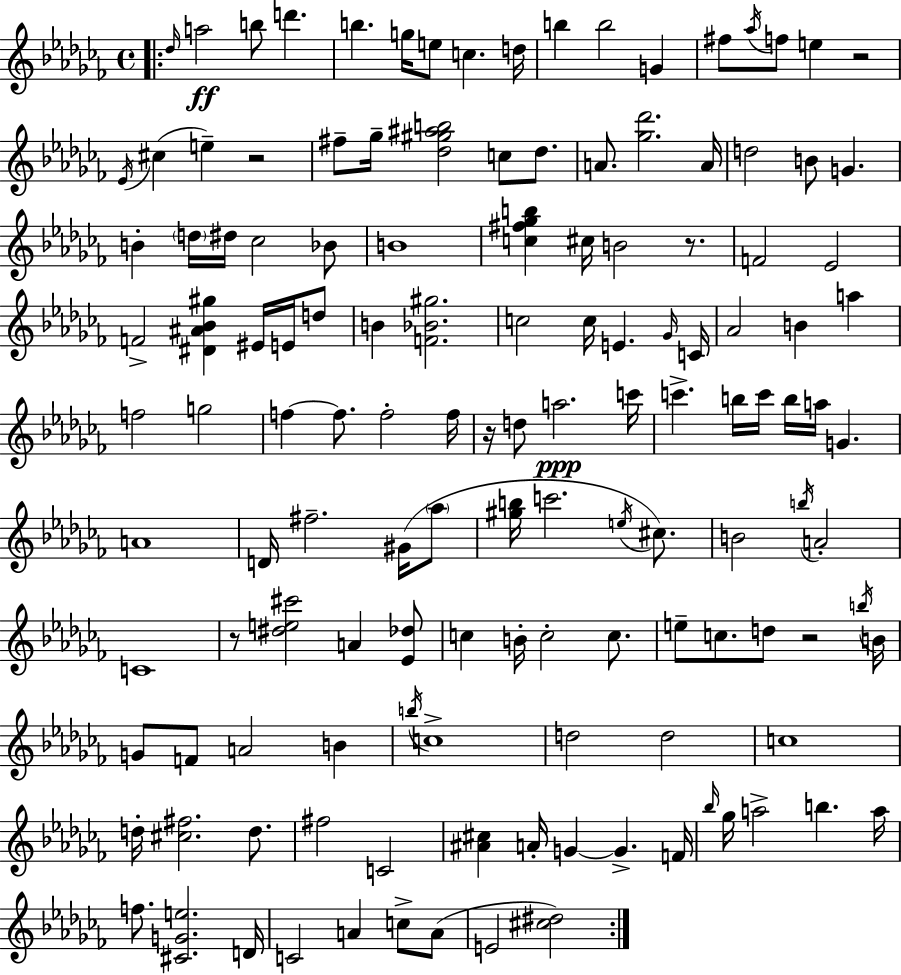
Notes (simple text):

{Db5/s} A5/h B5/e D6/q. B5/q. G5/s E5/e C5/q. D5/s B5/q B5/h G4/q F#5/e {Ab5/s} F5/e E5/q R/h {Eb4/s} C#5/q E5/q R/h F#5/e Gb5/s [Db5,G#5,A#5,B5]/h C5/e Db5/e. A4/e. [Gb5,Db6]/h. A4/s D5/h B4/e G4/q. B4/q D5/s D#5/s Cb5/h Bb4/e B4/w [C5,F#5,Gb5,B5]/q C#5/s B4/h R/e. F4/h Eb4/h F4/h [D#4,A#4,Bb4,G#5]/q E#4/s E4/s D5/e B4/q [F4,Bb4,G#5]/h. C5/h C5/s E4/q. {Gb4/s} C4/s Ab4/h B4/q A5/q F5/h G5/h F5/q F5/e. F5/h F5/s R/s D5/e A5/h. C6/s C6/q. B5/s C6/s B5/s A5/s G4/q. A4/w D4/s F#5/h. G#4/s Ab5/e [G#5,B5]/s C6/h. {E5/s} C#5/e. B4/h {B5/s} A4/h C4/w R/e [D#5,E5,C#6]/h A4/q [Eb4,Db5]/e C5/q B4/s C5/h C5/e. E5/e C5/e. D5/e R/h {B5/s} B4/s G4/e F4/e A4/h B4/q {B5/s} C5/w D5/h D5/h C5/w D5/s [C#5,F#5]/h. D5/e. F#5/h C4/h [A#4,C#5]/q A4/s G4/q G4/q. F4/s {Bb5/s} Gb5/s A5/h B5/q. A5/s F5/e. [C#4,G4,E5]/h. D4/s C4/h A4/q C5/e A4/e E4/h [C#5,D#5]/h